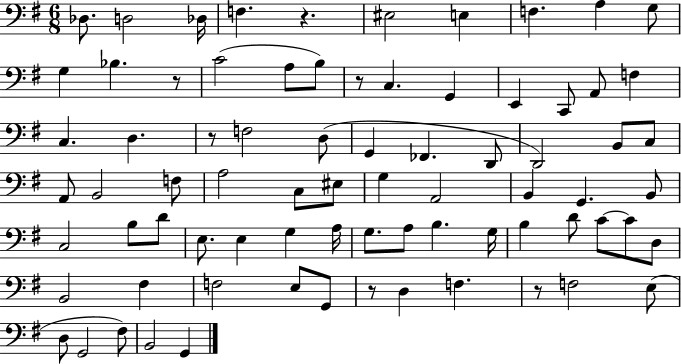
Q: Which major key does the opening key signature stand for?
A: G major